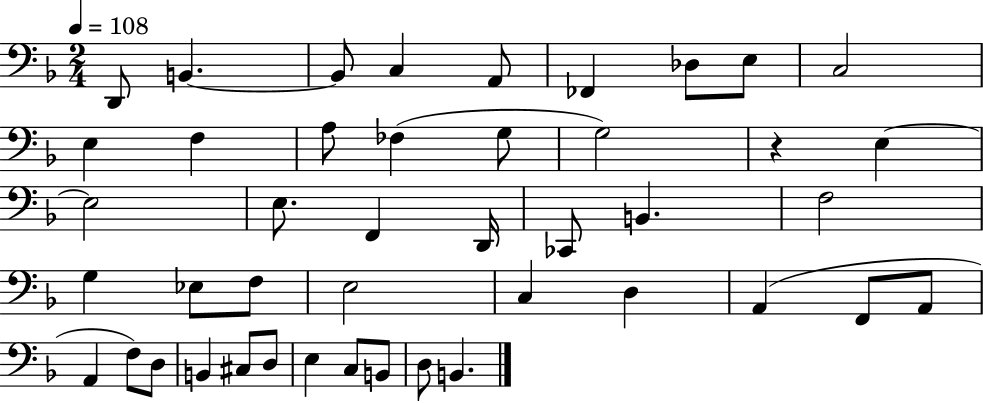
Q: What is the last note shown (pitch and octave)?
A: B2